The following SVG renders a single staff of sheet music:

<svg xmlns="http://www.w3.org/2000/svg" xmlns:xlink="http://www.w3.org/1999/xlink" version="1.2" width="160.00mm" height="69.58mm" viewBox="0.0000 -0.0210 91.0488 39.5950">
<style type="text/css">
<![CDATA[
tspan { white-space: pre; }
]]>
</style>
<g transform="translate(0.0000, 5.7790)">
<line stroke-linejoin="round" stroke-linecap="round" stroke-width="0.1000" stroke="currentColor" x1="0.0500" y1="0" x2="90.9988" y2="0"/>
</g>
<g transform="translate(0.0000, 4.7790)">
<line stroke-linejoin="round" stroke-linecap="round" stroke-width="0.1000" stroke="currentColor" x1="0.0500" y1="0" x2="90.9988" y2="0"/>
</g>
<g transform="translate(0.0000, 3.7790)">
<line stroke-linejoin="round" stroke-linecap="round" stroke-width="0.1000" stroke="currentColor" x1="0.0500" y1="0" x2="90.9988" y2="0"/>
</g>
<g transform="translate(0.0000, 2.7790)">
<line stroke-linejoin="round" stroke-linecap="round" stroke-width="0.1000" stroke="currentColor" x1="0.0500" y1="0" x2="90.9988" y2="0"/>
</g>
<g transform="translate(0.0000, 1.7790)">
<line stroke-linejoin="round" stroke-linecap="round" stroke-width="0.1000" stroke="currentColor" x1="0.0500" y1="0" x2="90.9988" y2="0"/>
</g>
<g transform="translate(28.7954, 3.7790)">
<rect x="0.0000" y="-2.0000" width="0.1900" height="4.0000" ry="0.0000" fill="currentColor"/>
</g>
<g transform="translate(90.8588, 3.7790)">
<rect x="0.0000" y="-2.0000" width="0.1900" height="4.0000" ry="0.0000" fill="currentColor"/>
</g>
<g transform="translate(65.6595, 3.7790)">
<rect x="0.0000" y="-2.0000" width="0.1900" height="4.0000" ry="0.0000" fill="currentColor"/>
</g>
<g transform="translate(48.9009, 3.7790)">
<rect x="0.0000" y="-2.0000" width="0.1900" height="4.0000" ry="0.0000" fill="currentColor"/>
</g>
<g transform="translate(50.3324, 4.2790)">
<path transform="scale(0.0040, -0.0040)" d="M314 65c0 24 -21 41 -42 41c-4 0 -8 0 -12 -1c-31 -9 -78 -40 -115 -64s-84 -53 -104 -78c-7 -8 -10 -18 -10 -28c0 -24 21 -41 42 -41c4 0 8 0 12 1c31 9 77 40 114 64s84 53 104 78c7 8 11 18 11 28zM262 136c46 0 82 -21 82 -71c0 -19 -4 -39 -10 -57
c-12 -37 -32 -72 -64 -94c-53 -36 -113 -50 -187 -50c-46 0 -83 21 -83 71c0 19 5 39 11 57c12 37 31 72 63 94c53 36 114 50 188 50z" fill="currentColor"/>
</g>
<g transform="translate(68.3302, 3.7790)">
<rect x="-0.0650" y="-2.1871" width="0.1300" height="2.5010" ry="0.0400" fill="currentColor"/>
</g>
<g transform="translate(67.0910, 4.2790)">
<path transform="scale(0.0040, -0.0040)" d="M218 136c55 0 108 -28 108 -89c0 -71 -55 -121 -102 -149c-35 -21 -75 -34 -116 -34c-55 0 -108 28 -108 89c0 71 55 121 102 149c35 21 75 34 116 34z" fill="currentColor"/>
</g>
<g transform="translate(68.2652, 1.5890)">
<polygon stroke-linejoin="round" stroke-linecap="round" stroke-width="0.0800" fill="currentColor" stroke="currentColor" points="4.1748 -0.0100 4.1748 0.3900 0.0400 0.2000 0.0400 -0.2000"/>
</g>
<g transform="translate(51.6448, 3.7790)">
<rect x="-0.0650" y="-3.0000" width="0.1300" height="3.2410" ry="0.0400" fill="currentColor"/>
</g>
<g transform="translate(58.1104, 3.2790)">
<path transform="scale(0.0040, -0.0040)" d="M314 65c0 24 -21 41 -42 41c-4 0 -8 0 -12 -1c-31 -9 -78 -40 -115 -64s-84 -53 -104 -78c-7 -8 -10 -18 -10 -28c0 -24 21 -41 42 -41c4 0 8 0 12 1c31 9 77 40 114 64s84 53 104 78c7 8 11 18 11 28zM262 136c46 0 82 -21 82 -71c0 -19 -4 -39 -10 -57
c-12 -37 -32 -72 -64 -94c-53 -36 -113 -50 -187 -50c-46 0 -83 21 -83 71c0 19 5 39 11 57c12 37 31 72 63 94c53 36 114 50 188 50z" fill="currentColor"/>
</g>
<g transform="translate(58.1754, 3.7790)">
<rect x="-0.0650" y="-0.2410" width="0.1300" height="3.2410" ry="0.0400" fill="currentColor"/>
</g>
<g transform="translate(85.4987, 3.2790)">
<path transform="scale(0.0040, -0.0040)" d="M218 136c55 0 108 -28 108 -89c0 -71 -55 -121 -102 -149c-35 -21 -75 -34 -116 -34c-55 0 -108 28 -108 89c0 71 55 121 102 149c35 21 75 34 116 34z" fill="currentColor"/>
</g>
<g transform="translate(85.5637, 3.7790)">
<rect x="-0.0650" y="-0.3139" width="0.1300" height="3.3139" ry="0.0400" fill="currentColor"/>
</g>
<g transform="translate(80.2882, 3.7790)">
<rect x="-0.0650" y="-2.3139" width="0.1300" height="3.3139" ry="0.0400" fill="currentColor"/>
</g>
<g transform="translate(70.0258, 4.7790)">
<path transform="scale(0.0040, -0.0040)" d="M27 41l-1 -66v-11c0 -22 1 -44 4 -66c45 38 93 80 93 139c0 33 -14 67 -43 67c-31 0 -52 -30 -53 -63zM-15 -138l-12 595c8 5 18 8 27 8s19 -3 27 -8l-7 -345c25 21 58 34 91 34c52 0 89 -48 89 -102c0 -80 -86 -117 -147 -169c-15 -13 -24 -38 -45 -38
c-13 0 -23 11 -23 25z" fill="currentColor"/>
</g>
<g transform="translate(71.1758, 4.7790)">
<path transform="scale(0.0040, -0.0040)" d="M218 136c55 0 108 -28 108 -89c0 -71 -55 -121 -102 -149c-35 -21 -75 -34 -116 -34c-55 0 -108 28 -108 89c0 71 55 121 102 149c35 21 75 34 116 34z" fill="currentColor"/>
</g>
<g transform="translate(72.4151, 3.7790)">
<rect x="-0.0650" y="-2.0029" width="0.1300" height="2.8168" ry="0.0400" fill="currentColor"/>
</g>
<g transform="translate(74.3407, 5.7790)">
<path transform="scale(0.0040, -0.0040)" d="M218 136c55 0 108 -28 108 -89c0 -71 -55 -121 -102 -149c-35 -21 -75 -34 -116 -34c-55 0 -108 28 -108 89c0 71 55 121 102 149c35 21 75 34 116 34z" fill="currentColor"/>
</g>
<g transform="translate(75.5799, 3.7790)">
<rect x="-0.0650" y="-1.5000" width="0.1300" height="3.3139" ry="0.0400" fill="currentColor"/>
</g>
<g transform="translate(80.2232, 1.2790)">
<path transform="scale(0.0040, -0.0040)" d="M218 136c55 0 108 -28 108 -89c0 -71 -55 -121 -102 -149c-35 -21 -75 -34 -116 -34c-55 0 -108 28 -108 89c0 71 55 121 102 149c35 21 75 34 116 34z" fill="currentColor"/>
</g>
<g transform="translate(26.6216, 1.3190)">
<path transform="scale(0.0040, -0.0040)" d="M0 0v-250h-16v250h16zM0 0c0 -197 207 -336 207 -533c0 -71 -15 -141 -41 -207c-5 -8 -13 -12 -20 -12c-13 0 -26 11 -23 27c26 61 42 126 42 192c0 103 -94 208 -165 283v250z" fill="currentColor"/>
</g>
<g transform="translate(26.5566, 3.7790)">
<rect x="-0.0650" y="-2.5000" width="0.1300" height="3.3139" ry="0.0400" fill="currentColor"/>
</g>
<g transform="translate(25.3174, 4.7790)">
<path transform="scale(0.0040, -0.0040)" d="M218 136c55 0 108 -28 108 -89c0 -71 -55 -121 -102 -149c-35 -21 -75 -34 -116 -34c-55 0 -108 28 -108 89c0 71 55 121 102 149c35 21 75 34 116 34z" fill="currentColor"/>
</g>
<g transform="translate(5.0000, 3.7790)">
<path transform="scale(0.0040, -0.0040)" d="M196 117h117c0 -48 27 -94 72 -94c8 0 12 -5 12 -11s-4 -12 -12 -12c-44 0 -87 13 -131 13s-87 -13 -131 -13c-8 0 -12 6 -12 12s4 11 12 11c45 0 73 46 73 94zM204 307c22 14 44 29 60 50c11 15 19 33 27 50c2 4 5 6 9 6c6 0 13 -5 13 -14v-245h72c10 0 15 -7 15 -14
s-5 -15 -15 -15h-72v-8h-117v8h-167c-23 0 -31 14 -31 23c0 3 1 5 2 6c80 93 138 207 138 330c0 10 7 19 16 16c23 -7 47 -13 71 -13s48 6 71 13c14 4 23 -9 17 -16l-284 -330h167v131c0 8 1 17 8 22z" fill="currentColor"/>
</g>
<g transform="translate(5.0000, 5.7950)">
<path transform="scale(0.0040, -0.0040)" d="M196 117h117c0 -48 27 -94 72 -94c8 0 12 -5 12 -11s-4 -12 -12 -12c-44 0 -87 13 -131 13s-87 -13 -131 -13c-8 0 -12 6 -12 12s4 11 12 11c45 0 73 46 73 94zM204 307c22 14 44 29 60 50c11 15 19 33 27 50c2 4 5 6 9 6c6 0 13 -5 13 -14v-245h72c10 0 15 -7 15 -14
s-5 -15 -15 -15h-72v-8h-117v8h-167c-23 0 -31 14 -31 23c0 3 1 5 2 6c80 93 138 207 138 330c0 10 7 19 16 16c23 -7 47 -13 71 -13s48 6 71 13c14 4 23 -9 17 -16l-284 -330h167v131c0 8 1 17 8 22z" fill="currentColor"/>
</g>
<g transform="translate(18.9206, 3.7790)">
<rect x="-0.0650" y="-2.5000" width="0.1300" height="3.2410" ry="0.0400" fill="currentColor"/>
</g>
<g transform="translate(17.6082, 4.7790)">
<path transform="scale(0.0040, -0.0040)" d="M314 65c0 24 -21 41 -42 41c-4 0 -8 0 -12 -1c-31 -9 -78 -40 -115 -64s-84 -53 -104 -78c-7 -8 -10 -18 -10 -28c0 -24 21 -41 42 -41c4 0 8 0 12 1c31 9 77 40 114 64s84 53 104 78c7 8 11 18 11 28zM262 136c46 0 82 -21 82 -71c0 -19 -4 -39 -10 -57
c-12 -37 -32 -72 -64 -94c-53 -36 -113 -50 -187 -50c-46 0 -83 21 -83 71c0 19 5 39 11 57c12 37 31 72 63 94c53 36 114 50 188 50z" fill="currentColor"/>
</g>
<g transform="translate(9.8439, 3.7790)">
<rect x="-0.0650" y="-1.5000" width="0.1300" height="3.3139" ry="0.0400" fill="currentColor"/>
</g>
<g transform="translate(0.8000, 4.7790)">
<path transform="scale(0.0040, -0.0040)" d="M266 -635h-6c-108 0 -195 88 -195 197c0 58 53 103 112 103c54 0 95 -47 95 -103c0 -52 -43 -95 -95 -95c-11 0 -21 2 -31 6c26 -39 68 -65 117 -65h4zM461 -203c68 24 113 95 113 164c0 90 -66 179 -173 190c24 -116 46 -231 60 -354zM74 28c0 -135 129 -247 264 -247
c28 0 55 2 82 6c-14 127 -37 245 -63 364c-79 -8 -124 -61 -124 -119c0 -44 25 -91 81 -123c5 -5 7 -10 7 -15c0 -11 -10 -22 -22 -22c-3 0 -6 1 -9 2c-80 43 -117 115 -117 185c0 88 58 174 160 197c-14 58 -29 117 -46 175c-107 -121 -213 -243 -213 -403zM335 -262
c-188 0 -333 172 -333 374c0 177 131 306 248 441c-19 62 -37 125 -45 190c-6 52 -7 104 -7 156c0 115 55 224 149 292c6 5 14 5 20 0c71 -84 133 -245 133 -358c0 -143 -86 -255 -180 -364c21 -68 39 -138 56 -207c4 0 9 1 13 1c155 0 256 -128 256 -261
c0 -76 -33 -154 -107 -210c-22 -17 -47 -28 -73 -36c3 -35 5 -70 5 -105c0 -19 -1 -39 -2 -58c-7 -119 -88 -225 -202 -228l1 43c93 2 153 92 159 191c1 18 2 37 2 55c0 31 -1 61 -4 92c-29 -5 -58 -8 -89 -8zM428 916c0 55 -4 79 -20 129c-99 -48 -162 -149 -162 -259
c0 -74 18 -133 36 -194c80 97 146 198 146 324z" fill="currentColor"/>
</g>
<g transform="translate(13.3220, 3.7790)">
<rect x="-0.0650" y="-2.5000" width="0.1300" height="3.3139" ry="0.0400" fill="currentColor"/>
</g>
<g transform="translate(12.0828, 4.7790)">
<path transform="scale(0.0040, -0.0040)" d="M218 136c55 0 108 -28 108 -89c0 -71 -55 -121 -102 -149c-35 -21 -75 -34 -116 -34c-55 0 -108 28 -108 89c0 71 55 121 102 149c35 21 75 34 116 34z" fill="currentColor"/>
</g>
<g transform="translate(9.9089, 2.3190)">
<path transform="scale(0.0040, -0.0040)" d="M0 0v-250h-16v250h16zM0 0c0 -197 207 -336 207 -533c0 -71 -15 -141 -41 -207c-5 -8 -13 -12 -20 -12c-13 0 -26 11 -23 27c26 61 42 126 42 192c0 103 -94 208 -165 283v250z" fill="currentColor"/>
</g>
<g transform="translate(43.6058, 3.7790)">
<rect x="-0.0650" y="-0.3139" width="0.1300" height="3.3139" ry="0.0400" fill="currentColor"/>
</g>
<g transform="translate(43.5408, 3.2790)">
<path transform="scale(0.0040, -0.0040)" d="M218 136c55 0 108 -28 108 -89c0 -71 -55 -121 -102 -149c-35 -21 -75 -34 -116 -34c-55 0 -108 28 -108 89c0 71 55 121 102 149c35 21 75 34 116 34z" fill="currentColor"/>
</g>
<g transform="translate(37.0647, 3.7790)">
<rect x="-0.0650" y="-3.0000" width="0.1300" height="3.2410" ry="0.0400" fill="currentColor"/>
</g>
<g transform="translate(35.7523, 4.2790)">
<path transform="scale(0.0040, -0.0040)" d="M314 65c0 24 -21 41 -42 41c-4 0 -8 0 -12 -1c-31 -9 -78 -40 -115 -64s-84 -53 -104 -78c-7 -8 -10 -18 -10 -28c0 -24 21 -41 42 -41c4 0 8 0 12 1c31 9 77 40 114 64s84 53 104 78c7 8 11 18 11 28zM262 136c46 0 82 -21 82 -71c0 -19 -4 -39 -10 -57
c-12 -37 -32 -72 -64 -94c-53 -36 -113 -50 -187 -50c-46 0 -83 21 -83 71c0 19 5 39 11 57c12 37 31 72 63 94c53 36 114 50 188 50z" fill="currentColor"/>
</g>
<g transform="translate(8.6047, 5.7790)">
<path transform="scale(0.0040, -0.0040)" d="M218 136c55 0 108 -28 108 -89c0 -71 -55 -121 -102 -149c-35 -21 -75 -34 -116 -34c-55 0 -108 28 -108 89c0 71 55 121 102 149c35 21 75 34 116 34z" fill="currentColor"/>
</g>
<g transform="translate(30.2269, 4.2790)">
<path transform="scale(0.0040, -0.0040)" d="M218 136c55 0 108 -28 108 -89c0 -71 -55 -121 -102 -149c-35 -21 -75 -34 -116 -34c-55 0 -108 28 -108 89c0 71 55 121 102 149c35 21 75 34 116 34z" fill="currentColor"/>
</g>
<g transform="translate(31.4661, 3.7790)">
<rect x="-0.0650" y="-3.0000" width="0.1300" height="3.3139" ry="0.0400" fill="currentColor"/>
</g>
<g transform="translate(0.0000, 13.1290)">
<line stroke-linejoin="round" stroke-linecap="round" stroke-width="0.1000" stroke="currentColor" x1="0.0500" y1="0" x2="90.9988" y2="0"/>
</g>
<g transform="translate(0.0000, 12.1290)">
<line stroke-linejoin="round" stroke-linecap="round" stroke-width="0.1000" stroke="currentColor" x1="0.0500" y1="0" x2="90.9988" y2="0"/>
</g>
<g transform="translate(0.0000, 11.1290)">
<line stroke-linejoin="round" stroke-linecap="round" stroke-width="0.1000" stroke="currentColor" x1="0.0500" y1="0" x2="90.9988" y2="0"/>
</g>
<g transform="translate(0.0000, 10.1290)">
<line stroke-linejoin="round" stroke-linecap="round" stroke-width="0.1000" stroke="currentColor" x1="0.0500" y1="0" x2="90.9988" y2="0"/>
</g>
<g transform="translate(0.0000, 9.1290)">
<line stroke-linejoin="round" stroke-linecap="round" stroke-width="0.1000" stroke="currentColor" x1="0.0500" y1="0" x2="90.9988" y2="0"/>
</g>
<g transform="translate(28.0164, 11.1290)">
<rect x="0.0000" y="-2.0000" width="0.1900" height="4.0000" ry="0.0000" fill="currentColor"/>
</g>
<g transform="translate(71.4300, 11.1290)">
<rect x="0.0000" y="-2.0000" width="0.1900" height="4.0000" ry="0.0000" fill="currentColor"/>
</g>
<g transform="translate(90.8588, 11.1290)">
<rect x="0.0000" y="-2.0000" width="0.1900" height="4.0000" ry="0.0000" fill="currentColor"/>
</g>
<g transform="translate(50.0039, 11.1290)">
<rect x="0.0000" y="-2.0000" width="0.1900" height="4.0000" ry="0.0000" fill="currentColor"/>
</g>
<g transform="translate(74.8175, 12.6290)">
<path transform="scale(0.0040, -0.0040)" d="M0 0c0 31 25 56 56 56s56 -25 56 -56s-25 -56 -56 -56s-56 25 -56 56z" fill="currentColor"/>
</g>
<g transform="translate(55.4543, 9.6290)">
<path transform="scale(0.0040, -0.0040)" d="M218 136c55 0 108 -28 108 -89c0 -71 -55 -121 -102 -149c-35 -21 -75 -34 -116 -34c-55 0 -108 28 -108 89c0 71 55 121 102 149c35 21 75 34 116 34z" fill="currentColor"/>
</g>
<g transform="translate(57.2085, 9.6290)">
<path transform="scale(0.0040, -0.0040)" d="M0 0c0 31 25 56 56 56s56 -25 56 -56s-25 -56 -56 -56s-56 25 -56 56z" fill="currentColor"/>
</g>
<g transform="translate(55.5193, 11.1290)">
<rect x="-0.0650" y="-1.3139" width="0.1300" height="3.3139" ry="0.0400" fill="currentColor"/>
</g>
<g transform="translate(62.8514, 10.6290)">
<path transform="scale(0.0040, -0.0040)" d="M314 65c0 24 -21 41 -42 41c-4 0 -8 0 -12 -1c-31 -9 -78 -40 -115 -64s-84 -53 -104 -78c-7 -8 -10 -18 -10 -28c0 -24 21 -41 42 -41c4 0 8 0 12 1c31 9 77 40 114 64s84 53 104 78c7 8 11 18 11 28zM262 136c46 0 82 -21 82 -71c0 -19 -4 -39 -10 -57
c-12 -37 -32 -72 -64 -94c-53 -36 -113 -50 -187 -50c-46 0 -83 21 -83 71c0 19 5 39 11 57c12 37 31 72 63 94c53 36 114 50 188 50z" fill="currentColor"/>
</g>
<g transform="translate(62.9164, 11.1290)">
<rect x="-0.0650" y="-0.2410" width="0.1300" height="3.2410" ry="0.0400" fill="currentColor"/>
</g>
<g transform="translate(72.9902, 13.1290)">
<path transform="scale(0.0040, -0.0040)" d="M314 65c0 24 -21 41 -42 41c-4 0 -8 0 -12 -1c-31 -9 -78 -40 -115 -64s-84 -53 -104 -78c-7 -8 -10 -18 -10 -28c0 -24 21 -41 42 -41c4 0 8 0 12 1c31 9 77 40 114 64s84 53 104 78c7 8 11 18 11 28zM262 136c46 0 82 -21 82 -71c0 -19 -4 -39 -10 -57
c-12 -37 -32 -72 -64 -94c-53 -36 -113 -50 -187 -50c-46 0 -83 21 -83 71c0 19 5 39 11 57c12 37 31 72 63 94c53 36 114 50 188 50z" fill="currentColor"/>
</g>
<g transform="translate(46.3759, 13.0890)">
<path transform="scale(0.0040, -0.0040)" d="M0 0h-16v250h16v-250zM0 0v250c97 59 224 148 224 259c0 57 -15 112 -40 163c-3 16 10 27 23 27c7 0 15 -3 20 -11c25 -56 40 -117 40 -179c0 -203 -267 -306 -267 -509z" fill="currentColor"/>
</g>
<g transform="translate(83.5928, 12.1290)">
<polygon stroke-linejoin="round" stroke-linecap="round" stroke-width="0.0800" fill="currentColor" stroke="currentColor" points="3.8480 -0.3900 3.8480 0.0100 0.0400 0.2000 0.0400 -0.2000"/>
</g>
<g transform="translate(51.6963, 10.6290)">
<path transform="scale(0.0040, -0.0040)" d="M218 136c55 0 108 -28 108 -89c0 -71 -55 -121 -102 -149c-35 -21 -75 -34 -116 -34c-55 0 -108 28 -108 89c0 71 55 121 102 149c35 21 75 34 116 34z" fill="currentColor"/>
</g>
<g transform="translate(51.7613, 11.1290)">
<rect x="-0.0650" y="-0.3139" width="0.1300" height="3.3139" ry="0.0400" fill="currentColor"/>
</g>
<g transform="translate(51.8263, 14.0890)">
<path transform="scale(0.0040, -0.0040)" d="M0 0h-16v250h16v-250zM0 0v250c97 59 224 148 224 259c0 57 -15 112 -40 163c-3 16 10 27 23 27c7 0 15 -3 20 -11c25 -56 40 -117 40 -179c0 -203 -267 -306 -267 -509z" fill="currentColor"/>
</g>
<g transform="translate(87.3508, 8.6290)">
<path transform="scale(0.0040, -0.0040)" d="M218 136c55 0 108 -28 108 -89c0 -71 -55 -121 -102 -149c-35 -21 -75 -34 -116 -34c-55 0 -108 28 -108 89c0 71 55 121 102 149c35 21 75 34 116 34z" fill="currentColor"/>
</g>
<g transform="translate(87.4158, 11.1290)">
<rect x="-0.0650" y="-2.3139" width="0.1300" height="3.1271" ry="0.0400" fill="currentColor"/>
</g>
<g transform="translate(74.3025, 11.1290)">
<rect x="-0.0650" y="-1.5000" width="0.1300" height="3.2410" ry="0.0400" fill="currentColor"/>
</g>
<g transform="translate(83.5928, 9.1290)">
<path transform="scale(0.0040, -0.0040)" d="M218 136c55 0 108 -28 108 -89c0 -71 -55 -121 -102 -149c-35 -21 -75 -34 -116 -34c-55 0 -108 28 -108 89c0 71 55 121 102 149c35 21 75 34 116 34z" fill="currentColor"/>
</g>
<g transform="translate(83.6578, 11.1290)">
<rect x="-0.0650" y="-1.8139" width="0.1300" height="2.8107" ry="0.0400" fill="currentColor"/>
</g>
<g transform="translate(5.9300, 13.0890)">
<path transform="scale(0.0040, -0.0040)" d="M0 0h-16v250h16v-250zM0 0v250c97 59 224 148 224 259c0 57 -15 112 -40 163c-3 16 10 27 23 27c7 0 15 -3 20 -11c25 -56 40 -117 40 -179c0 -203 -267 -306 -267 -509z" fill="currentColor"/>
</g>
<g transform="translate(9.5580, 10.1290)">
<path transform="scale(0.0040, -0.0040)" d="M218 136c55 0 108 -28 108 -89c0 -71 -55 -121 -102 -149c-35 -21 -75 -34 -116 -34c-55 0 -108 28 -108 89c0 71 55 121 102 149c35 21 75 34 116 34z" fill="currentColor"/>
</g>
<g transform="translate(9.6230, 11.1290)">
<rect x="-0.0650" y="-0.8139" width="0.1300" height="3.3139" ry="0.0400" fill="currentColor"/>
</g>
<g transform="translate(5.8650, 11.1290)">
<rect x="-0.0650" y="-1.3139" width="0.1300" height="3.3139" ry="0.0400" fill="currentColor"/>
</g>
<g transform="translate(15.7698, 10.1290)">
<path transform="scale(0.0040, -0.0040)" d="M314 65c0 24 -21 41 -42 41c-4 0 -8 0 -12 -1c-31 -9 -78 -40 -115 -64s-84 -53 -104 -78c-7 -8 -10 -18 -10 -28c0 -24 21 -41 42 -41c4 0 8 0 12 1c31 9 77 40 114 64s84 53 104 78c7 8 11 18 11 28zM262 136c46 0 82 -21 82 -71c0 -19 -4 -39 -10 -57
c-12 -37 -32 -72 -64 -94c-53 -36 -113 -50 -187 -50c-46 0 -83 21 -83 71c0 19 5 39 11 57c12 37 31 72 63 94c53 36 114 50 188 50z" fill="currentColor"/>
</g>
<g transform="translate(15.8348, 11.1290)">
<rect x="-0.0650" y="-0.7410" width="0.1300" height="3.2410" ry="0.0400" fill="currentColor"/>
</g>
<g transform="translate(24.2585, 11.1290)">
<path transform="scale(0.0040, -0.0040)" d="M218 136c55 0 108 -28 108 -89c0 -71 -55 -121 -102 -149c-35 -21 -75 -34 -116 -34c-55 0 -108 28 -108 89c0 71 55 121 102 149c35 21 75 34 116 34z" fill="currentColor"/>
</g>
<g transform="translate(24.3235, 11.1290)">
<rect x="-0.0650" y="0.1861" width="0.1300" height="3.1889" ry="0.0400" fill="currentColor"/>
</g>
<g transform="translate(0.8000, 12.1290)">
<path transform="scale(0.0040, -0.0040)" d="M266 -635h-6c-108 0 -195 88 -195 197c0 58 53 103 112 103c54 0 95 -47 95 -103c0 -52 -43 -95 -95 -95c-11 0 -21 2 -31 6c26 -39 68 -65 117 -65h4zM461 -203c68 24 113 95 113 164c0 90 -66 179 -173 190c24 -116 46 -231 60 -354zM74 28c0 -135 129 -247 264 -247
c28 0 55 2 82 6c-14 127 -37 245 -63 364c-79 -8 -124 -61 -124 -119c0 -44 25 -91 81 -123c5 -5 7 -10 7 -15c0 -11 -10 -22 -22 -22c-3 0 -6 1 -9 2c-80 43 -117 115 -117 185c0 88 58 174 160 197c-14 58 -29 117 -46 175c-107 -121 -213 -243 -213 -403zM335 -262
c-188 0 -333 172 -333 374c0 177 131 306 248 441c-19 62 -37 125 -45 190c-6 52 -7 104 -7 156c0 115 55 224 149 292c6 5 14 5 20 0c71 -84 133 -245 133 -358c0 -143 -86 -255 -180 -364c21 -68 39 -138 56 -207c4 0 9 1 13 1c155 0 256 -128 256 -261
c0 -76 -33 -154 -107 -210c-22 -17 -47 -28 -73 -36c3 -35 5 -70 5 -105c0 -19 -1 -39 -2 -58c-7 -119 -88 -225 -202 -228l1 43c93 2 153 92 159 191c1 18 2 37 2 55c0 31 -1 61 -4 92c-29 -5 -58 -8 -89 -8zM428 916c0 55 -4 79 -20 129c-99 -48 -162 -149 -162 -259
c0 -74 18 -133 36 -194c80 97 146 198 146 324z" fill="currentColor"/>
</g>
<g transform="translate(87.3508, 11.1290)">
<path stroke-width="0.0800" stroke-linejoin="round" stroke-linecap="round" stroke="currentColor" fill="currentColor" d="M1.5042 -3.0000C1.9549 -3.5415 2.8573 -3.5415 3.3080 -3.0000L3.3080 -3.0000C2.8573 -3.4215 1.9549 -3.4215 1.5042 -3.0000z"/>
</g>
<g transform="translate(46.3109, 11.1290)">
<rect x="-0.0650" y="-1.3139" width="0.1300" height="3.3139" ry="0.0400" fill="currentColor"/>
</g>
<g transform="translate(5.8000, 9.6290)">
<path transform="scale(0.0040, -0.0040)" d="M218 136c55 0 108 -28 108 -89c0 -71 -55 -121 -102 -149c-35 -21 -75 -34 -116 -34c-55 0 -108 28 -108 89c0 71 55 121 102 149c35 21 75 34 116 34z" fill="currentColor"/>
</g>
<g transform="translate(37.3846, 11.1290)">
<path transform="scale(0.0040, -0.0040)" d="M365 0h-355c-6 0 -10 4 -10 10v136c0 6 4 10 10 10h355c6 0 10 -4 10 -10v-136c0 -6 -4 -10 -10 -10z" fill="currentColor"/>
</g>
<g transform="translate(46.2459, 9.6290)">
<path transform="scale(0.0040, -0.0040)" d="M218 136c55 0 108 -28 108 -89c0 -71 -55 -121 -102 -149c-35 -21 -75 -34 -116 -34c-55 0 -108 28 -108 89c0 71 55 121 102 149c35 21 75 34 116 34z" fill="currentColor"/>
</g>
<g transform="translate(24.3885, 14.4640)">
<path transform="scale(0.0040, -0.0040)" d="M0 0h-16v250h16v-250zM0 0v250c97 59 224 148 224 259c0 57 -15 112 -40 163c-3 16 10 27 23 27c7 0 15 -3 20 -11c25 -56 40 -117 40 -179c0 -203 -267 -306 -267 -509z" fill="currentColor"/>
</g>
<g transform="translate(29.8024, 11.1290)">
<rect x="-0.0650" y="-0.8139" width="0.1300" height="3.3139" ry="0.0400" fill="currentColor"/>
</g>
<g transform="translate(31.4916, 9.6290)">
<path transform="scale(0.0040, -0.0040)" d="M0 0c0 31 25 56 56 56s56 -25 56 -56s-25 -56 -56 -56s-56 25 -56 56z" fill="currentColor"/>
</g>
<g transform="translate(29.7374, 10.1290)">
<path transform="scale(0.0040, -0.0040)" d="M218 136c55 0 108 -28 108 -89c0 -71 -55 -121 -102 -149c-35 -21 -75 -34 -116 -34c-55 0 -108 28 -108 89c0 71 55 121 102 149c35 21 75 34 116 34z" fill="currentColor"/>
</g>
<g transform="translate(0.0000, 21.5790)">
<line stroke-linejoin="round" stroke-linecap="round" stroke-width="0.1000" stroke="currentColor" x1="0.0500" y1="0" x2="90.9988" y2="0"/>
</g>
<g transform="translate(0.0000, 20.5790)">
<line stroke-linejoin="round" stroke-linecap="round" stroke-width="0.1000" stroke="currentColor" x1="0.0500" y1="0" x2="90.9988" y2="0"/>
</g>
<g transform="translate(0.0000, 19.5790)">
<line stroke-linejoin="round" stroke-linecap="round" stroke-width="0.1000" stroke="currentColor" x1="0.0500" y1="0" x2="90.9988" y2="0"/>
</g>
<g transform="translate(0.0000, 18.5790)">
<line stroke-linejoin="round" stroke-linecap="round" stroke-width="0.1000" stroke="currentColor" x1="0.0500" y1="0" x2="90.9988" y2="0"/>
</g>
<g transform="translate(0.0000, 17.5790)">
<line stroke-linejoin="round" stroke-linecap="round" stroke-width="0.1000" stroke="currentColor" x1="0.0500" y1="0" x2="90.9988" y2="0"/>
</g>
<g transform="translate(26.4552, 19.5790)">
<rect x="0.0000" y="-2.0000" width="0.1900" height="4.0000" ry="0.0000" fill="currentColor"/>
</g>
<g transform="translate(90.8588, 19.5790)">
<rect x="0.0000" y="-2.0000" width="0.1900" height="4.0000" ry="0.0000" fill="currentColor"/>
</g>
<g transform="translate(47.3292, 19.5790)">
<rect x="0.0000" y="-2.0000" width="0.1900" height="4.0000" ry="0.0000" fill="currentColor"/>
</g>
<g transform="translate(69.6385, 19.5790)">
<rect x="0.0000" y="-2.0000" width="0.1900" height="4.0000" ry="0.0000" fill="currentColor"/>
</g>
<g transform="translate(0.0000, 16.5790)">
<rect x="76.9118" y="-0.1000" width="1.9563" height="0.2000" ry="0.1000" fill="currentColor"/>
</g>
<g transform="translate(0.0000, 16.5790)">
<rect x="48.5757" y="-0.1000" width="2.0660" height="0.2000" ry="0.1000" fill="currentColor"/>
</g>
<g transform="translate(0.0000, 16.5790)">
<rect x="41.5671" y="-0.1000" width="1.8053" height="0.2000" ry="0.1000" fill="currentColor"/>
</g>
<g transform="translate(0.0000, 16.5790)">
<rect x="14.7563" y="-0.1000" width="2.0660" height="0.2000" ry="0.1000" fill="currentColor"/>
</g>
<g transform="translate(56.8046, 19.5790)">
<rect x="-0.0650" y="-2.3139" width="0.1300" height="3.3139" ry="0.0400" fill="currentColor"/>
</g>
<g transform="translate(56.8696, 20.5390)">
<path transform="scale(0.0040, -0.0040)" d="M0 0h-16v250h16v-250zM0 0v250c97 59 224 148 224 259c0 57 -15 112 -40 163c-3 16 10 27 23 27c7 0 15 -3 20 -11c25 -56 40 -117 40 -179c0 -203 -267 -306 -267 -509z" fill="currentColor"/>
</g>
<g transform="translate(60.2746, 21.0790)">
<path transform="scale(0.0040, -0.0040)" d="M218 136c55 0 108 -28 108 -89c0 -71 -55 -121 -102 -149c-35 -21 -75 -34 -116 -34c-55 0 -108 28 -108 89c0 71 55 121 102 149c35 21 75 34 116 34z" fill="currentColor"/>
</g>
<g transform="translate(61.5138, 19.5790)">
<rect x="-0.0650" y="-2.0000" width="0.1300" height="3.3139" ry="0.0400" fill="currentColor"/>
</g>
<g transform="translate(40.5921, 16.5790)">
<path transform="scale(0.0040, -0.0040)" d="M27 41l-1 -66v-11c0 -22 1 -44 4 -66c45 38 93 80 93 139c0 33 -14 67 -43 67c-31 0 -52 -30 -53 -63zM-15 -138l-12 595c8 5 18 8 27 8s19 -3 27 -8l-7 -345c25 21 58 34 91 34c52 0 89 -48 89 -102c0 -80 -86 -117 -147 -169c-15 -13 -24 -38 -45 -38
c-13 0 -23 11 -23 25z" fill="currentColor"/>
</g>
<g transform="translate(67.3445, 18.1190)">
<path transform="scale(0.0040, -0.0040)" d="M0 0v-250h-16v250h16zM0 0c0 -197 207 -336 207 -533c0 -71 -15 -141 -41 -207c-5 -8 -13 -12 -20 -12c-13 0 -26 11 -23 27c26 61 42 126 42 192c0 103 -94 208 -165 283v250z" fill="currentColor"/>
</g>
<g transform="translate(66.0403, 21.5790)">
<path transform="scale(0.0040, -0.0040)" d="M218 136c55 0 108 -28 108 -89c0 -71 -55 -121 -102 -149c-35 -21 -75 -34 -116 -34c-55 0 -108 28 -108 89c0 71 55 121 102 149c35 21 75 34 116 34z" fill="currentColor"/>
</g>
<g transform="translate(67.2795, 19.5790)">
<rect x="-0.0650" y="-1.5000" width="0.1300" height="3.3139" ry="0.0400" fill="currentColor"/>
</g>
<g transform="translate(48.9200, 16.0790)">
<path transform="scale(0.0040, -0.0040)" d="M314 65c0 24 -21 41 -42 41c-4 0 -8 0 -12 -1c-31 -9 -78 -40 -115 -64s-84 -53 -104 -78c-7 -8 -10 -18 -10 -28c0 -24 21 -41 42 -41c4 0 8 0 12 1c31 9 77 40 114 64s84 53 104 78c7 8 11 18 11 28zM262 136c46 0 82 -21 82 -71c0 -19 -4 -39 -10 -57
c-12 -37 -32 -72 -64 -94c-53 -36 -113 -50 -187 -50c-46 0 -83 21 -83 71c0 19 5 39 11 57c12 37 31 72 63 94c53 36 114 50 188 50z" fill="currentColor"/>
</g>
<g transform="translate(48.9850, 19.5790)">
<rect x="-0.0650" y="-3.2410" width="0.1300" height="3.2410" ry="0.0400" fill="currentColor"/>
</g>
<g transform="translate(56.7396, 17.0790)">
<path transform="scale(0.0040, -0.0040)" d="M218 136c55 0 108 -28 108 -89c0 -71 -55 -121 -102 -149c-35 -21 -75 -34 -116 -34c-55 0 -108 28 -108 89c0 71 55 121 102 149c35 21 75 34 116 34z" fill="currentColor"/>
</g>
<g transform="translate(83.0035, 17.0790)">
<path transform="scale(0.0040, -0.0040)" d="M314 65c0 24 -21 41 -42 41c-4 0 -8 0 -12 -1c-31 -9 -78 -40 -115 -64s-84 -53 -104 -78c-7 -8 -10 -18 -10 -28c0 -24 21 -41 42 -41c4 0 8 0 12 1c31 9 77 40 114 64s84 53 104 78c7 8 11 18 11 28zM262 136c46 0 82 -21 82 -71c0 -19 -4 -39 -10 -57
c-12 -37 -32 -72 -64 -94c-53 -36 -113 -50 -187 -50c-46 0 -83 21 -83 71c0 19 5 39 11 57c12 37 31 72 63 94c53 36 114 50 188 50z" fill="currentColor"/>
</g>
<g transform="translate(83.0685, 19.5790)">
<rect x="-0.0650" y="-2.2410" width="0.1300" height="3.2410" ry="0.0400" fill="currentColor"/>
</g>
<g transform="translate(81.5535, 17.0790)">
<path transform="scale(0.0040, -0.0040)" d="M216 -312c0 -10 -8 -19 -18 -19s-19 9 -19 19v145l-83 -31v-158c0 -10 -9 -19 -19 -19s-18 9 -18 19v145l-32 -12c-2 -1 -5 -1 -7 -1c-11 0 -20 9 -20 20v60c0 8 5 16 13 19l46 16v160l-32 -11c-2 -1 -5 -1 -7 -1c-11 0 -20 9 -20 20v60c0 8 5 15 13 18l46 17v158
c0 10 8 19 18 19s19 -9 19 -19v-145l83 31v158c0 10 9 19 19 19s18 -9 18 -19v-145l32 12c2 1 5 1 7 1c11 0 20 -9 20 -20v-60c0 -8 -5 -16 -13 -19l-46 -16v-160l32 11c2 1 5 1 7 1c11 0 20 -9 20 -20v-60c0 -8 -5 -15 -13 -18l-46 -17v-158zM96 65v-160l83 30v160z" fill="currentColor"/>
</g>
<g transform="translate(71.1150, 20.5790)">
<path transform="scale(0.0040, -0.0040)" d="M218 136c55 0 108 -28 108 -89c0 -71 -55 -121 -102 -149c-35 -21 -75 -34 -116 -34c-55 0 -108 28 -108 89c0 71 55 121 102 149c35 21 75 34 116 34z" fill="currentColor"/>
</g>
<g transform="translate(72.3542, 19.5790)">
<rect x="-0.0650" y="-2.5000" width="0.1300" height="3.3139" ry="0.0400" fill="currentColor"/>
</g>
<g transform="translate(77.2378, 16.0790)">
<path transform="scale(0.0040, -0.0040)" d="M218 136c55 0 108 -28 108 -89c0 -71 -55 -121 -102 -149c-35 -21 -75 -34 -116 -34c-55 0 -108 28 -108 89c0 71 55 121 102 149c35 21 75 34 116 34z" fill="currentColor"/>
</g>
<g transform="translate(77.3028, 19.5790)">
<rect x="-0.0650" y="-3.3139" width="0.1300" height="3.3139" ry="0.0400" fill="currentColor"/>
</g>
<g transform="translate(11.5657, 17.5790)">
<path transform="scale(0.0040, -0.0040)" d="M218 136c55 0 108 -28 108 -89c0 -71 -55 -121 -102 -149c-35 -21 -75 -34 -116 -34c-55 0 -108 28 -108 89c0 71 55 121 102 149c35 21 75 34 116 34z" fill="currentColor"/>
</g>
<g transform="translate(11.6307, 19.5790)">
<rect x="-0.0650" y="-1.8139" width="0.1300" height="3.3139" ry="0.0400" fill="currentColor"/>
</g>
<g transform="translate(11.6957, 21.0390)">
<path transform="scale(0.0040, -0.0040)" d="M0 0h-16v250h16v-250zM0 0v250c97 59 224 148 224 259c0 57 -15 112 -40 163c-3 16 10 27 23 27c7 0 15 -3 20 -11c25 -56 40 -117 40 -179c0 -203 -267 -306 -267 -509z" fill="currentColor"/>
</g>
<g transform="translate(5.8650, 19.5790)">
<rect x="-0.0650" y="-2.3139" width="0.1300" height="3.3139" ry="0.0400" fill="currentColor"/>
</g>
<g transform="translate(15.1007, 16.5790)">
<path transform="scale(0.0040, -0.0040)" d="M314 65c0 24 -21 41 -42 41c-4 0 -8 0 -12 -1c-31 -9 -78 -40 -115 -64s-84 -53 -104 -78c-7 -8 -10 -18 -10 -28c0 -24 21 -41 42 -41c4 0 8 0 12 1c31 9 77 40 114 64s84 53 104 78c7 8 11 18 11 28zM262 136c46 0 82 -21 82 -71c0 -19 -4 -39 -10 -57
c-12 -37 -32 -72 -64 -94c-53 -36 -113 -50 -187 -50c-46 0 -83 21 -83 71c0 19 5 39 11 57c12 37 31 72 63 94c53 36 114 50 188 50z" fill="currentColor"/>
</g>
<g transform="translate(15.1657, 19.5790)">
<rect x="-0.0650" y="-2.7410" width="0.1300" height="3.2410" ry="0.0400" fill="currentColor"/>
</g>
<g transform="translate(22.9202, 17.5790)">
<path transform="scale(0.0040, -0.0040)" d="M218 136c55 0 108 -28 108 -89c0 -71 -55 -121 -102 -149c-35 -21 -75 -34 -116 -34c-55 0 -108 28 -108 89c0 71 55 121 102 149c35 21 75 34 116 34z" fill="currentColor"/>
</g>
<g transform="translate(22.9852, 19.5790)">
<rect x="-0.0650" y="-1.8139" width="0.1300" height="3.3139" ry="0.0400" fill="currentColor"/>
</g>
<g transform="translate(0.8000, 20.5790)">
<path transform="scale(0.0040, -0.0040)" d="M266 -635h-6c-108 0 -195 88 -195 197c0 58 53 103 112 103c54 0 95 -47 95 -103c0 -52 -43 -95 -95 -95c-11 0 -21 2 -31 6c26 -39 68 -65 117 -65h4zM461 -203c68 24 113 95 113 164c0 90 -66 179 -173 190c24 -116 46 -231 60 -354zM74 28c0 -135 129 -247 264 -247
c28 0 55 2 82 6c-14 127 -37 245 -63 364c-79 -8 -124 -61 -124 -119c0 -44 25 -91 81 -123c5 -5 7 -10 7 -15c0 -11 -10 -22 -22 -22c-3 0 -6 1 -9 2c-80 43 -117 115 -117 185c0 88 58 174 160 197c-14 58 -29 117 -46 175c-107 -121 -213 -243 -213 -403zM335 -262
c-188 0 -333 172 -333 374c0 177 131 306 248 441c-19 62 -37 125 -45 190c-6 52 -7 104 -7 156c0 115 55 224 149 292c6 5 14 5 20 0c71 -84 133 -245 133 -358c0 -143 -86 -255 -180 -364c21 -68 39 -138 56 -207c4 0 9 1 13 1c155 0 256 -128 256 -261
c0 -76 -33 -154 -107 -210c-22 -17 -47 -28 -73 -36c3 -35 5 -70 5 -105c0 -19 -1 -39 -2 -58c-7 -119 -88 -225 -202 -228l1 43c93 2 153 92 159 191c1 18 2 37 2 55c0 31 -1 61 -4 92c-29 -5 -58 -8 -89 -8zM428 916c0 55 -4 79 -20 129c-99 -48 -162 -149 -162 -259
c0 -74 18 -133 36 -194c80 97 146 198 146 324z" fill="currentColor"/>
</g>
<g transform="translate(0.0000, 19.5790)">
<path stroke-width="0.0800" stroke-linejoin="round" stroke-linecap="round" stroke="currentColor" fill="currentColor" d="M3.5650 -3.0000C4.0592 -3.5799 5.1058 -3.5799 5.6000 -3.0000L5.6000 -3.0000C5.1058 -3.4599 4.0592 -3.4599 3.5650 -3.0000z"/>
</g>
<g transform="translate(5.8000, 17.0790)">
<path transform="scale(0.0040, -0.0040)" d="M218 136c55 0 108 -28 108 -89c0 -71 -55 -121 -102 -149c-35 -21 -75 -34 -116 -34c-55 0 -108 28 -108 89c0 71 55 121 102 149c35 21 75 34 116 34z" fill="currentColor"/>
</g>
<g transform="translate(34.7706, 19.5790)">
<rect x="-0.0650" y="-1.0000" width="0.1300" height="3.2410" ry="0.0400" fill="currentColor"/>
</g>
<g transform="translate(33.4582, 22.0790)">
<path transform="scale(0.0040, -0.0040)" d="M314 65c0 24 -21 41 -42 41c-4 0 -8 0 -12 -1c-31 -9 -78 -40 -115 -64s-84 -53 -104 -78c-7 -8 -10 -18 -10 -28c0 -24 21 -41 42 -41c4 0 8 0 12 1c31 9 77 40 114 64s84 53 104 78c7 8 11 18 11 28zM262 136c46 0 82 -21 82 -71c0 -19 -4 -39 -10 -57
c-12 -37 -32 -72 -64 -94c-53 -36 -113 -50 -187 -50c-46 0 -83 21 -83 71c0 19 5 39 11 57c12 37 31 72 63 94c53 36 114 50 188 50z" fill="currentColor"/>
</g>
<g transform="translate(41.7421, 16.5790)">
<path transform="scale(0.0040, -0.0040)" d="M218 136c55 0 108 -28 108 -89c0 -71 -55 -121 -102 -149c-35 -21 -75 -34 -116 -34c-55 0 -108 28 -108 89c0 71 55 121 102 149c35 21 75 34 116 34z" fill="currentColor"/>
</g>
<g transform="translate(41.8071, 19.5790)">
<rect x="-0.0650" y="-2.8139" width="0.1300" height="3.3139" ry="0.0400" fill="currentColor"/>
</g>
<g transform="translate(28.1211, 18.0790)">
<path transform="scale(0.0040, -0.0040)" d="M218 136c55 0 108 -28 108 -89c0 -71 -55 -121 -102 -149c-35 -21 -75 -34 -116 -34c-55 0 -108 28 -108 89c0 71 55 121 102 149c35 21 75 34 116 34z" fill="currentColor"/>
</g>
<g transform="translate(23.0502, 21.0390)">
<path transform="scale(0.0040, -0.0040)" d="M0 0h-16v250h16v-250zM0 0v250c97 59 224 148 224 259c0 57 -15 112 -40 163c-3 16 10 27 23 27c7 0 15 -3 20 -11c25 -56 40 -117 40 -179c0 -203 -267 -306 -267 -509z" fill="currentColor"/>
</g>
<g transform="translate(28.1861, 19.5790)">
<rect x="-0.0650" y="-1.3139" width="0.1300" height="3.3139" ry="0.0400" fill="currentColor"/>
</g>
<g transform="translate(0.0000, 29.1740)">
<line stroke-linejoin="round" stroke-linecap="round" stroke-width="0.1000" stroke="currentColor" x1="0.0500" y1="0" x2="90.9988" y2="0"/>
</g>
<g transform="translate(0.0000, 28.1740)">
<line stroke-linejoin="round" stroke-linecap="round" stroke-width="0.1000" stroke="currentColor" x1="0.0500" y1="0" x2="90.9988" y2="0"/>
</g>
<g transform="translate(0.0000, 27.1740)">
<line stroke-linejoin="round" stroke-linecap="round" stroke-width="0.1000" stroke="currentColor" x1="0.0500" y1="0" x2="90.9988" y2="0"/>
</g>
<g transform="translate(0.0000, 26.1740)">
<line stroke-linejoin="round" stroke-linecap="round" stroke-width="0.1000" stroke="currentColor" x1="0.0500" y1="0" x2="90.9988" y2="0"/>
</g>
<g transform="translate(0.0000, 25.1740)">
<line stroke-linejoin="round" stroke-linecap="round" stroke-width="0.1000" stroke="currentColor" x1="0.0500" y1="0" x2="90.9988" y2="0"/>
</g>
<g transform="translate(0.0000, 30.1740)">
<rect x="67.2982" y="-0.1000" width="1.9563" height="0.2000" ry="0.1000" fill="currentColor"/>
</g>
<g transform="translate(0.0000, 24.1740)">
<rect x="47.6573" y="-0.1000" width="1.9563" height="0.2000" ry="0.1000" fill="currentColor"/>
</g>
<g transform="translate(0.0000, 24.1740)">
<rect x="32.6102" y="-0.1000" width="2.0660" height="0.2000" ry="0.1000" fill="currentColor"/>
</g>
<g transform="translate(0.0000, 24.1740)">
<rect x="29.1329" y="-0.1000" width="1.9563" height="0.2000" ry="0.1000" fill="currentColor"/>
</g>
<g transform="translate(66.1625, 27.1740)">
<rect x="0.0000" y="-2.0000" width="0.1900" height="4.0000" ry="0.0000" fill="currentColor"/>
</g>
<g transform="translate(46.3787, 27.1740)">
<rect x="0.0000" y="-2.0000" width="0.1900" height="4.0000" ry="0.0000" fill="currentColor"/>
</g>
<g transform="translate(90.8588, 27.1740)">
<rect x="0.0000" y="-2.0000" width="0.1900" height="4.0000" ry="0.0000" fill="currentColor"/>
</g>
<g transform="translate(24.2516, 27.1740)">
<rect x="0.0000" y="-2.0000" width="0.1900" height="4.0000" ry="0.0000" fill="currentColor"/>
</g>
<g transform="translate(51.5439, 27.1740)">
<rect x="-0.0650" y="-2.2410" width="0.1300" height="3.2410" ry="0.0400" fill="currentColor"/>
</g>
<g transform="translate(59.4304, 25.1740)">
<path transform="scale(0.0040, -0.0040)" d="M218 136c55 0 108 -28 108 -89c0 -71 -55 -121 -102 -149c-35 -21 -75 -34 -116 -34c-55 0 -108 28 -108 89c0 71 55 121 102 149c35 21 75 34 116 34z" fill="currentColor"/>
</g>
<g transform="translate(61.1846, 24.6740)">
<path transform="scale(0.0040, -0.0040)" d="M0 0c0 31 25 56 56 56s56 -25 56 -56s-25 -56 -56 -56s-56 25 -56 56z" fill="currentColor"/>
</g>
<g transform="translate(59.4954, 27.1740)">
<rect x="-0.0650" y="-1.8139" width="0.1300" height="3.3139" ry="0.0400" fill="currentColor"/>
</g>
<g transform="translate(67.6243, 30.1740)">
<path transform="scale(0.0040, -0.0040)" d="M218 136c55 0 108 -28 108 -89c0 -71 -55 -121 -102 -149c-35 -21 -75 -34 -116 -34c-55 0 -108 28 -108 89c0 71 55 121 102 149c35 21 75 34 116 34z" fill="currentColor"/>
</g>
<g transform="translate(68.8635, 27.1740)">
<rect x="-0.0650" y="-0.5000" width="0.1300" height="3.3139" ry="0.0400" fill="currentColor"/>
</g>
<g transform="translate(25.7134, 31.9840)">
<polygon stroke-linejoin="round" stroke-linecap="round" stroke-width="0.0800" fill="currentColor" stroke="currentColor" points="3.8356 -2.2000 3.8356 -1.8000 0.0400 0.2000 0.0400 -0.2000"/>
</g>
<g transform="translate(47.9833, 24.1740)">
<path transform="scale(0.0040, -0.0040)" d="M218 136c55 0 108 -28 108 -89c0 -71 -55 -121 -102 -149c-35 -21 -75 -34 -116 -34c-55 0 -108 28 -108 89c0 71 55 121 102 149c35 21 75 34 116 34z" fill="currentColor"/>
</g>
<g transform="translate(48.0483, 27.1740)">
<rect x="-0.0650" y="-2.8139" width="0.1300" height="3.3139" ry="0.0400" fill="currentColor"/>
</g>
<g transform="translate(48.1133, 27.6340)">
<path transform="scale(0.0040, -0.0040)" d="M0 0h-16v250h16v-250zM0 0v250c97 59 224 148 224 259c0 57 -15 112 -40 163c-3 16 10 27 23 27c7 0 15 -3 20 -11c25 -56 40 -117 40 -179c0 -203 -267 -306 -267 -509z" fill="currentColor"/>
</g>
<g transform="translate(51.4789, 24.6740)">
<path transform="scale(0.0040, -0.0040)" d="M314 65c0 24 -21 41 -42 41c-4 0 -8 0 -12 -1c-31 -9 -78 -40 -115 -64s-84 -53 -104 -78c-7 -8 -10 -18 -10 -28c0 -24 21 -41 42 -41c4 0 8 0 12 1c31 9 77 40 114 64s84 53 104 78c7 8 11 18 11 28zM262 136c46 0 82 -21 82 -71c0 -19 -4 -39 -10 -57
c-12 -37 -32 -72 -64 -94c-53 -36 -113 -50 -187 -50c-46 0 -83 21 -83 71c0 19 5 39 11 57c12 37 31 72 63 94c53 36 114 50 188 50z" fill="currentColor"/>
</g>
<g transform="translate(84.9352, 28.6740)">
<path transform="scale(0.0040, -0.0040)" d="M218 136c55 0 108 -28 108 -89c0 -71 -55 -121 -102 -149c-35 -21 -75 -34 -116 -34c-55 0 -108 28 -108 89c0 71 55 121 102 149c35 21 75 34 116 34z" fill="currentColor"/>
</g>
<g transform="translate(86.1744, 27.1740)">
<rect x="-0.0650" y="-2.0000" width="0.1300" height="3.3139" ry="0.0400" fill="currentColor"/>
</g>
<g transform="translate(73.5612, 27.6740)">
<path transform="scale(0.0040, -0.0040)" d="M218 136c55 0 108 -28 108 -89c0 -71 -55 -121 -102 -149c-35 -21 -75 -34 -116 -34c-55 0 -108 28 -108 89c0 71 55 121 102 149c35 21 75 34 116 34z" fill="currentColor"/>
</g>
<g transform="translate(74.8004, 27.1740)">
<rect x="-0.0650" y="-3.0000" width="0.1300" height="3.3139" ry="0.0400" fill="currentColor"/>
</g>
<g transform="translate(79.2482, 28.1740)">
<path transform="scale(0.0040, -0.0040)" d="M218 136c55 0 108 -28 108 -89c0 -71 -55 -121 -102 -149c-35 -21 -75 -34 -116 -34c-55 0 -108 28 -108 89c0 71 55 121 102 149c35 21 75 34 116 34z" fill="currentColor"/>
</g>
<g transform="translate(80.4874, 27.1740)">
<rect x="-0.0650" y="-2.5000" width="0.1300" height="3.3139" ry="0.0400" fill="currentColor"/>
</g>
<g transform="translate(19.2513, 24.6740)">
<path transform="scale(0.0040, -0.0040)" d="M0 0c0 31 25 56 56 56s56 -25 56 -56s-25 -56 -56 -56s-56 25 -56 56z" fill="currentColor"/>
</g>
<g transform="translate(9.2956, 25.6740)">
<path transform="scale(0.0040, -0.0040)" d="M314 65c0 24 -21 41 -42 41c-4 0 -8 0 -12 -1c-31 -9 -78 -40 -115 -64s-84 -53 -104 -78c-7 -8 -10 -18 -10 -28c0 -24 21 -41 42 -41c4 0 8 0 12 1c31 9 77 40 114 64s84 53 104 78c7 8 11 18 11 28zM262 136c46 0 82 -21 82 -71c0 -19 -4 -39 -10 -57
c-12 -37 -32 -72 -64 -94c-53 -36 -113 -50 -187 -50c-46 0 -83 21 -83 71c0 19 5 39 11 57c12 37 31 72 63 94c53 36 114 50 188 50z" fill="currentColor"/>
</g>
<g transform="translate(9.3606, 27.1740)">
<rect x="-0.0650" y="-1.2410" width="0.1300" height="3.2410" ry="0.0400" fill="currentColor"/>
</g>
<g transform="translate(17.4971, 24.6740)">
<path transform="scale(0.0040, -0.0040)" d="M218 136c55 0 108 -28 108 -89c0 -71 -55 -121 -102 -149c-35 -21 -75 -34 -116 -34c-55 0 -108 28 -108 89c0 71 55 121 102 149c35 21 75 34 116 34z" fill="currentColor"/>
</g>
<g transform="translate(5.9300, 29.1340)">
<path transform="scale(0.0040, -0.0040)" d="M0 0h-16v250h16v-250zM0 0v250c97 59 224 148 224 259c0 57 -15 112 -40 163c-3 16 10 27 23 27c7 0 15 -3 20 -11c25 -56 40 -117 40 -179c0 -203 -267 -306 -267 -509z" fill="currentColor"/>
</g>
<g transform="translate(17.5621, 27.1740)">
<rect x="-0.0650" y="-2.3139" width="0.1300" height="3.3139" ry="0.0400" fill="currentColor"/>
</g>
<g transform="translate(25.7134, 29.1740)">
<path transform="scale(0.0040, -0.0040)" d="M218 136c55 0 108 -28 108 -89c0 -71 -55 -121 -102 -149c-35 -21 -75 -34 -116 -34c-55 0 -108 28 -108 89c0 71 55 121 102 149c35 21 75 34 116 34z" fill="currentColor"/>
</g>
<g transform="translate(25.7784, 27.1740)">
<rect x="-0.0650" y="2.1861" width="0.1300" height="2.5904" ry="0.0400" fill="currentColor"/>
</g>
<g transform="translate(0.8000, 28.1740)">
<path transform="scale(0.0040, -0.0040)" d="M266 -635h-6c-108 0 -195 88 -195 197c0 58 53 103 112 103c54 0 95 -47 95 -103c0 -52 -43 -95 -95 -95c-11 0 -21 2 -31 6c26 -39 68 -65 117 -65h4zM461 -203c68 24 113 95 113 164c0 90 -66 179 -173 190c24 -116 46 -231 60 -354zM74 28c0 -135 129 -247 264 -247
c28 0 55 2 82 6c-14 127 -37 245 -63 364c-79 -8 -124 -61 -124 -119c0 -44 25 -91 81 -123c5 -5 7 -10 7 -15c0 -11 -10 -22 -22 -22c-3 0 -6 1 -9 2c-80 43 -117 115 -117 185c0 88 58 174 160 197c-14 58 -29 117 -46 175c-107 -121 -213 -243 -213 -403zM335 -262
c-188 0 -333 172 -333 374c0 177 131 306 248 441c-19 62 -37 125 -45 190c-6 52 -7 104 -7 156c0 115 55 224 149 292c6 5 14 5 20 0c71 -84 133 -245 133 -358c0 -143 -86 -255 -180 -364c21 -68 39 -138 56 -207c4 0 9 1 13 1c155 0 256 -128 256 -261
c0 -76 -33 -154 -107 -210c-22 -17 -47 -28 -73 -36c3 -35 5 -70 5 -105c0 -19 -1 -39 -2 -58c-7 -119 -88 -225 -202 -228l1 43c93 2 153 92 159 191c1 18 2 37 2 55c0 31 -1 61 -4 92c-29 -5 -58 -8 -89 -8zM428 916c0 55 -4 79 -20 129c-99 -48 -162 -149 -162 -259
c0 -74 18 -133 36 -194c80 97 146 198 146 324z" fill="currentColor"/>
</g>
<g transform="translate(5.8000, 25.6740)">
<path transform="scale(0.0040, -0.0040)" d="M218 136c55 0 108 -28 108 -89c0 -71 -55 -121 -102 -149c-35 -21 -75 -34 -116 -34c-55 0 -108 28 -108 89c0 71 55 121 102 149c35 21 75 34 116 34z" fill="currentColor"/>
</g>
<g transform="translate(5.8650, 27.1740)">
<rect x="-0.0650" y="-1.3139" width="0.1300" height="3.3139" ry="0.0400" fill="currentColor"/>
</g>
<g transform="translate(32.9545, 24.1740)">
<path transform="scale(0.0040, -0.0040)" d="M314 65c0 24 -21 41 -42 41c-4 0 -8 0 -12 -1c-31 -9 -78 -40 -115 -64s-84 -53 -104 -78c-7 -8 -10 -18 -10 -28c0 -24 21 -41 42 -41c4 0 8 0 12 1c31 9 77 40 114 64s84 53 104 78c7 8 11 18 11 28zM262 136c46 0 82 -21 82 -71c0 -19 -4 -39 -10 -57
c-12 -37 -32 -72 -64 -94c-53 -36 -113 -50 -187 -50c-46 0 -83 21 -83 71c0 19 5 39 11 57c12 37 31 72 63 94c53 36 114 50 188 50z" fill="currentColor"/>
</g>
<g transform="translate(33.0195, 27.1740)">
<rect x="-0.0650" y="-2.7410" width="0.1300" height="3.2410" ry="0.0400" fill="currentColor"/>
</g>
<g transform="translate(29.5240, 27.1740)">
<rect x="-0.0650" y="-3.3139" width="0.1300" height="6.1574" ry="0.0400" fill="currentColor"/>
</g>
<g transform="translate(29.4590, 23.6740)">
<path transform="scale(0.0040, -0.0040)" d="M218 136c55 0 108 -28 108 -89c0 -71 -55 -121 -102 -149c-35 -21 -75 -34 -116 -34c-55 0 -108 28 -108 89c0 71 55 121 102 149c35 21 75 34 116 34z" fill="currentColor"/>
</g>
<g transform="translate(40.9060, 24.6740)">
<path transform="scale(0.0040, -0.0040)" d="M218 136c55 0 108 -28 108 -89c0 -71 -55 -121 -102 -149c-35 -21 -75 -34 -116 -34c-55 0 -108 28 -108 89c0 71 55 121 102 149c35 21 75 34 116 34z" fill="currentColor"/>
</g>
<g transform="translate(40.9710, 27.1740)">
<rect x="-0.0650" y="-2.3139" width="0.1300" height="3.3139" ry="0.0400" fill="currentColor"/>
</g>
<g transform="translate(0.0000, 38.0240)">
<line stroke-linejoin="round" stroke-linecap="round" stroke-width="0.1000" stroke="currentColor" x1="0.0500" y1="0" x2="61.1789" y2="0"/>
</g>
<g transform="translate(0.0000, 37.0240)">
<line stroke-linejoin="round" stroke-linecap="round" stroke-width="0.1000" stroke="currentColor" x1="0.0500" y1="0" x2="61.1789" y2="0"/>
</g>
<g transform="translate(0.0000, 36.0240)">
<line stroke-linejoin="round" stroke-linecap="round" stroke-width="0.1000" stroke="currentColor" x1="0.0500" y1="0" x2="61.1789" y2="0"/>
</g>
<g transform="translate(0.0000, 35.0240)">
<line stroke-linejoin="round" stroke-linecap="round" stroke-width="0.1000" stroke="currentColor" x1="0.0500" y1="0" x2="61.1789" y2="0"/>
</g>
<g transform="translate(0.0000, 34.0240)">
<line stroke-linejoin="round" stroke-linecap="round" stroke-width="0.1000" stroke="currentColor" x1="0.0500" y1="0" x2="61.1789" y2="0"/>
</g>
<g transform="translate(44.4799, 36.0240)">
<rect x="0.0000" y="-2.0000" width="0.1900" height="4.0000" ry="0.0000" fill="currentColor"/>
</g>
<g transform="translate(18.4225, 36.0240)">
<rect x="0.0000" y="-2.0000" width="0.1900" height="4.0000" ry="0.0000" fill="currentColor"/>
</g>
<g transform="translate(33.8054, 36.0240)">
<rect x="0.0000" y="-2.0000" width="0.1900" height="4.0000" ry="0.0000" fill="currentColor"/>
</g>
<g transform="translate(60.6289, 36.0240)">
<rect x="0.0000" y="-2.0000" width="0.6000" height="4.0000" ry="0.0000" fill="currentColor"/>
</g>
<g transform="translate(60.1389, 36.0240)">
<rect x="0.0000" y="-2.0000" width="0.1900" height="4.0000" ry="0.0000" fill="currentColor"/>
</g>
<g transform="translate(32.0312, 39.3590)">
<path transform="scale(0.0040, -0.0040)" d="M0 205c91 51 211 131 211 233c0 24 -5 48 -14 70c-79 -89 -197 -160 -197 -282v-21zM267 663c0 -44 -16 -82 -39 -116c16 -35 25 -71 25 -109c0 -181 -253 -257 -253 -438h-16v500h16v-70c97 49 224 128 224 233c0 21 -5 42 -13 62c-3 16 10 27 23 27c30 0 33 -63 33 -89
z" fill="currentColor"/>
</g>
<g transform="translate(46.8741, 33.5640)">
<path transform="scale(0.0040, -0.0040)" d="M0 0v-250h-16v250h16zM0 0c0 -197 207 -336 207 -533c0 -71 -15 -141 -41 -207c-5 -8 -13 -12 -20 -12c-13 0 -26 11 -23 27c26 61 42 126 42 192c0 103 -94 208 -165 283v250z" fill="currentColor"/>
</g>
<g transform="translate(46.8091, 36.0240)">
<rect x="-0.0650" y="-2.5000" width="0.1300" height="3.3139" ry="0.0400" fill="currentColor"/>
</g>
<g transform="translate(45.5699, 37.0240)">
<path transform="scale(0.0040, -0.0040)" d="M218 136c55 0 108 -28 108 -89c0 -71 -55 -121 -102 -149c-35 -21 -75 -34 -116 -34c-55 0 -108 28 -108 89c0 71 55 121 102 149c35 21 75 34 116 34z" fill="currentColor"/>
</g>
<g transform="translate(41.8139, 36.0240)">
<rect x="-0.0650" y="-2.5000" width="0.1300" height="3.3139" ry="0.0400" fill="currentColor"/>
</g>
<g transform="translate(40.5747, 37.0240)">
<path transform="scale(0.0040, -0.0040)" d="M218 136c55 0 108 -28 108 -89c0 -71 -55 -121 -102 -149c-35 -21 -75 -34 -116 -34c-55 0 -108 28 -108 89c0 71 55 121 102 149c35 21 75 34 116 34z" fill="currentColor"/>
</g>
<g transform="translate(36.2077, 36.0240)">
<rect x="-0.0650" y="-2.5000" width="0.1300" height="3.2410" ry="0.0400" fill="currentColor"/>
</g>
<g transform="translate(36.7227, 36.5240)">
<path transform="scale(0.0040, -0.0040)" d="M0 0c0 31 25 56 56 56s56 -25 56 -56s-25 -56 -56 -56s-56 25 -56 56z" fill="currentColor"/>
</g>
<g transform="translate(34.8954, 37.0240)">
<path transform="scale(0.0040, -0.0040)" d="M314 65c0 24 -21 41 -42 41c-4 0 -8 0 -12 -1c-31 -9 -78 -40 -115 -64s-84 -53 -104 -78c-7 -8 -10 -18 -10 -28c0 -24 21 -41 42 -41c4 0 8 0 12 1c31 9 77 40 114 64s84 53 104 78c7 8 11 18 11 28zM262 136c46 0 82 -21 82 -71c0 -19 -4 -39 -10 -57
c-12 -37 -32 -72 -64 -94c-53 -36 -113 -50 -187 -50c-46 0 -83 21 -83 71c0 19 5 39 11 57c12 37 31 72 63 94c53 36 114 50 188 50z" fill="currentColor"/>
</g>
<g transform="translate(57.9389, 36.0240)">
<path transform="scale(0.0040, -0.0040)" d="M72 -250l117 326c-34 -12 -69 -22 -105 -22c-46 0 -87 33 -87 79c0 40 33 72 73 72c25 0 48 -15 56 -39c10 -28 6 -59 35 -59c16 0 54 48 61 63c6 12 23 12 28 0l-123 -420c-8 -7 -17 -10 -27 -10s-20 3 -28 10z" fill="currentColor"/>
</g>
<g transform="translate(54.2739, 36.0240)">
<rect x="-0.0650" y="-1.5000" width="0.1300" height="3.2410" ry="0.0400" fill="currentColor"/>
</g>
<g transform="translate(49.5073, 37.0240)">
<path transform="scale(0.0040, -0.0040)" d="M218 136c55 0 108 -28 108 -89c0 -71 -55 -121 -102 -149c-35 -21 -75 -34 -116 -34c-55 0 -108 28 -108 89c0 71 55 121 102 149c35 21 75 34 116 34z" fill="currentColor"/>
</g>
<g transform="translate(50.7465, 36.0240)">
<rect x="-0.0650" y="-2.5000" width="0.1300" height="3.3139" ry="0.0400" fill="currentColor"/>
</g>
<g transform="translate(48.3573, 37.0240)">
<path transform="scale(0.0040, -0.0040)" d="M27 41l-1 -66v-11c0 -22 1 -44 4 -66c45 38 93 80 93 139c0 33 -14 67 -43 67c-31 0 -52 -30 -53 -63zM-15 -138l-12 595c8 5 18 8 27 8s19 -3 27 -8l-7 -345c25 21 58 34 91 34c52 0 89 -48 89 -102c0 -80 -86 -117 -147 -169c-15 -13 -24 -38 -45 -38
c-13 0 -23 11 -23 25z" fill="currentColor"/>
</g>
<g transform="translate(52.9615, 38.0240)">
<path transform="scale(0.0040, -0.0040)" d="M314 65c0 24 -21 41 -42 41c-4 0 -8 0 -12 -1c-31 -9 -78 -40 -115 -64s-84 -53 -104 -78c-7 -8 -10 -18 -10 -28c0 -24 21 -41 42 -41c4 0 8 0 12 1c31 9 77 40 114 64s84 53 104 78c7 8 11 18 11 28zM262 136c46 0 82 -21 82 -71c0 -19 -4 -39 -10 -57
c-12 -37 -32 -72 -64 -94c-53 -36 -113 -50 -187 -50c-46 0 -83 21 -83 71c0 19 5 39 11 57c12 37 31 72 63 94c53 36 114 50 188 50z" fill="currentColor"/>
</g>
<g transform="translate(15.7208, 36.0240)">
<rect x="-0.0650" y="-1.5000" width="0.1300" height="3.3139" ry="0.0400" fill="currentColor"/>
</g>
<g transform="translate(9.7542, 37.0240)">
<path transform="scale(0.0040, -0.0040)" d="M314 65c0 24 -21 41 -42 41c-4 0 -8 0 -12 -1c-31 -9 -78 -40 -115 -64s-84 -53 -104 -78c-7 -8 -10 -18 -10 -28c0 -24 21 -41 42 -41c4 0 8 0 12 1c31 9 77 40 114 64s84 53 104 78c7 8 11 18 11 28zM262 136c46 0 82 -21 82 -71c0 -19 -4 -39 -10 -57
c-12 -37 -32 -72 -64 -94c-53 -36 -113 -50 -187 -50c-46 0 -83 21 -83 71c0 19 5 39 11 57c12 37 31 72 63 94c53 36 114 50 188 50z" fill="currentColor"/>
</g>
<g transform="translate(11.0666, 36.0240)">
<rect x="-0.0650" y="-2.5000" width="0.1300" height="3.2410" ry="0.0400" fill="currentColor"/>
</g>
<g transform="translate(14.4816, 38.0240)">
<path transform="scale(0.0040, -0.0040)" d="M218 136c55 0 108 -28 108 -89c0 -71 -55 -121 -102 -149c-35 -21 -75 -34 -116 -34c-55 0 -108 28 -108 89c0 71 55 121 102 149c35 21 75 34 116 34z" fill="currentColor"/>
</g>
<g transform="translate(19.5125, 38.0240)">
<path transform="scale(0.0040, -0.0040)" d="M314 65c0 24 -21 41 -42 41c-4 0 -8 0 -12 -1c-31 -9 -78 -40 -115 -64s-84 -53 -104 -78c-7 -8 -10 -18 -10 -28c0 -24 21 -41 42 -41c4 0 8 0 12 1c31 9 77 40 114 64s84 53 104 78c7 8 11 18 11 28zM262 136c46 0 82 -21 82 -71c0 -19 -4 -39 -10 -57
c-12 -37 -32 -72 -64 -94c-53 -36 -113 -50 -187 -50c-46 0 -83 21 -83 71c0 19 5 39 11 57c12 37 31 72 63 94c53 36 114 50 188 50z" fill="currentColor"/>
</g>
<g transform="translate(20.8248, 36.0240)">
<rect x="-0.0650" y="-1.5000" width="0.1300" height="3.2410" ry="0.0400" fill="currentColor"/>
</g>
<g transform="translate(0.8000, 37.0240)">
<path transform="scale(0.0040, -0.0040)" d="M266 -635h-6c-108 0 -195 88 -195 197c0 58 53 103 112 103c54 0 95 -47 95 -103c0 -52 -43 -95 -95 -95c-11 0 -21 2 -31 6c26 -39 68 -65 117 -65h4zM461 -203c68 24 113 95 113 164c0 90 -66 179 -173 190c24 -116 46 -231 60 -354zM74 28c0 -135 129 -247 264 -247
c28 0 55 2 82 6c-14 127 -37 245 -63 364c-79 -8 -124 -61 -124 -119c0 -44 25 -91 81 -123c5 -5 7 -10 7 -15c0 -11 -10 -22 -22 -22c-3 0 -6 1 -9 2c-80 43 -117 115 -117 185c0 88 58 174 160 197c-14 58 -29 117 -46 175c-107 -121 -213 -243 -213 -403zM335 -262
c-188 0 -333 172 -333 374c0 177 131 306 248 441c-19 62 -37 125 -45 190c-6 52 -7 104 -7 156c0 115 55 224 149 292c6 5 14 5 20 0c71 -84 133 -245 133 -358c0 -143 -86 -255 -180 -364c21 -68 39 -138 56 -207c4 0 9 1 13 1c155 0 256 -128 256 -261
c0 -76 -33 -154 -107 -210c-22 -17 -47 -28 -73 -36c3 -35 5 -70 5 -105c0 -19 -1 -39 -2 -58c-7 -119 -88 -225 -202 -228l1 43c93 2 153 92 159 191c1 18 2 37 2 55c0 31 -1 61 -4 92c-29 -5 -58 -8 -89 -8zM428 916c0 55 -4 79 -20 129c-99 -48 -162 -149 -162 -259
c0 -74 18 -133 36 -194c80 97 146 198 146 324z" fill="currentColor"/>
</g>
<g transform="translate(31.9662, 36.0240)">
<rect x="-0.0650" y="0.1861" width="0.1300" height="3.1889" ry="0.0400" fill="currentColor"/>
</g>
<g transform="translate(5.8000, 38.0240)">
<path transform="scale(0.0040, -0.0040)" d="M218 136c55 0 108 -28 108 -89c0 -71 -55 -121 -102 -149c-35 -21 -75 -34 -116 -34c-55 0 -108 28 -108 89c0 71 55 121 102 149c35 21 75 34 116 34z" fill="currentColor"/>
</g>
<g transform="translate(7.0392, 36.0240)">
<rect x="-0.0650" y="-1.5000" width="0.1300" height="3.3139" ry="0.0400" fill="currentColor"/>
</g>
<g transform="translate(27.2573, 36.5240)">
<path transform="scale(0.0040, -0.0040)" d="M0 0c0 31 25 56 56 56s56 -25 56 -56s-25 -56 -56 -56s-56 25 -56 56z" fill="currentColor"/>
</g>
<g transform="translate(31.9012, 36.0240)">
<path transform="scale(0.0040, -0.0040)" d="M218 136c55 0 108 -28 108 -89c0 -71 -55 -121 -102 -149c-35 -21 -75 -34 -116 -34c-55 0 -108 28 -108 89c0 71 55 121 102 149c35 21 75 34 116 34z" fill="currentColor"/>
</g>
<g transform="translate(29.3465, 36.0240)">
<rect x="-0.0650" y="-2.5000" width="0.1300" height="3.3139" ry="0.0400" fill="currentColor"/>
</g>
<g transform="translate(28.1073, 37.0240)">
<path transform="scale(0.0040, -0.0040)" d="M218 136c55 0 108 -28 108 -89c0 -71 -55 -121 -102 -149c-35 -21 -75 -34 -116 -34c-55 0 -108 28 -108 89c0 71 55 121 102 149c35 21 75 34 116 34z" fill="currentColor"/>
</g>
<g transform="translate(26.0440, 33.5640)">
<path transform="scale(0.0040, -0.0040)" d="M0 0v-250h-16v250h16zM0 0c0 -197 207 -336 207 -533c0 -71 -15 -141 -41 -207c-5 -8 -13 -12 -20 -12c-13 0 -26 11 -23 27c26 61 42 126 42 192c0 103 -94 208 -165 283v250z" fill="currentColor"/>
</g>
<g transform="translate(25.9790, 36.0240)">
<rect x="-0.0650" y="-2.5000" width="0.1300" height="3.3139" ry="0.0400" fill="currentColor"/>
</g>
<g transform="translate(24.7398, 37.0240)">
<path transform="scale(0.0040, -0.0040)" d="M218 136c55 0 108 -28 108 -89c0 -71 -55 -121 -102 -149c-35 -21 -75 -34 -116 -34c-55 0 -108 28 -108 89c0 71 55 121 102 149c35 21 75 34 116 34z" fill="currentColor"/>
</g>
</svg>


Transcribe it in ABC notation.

X:1
T:
M:4/4
L:1/8
K:C
E G2 G4 G | A2 A4 c2 | A4 c4 | A _G E2 =g2 c2 |
e d2 d4 B | d3 z4 e | c e3 c4 | E6 f g- |
g2 f a4 f | e2 D4 _a2 | b4 g F2 E | G2 b2 ^g4 |
e e4 g3 | E b a4 g2 | a g4 f3 | C2 A2 G2 F2 |
E2 G4 E2 | E4 G3/2 G2 B/2 | G6 G2 | G _G2 E4 z |]